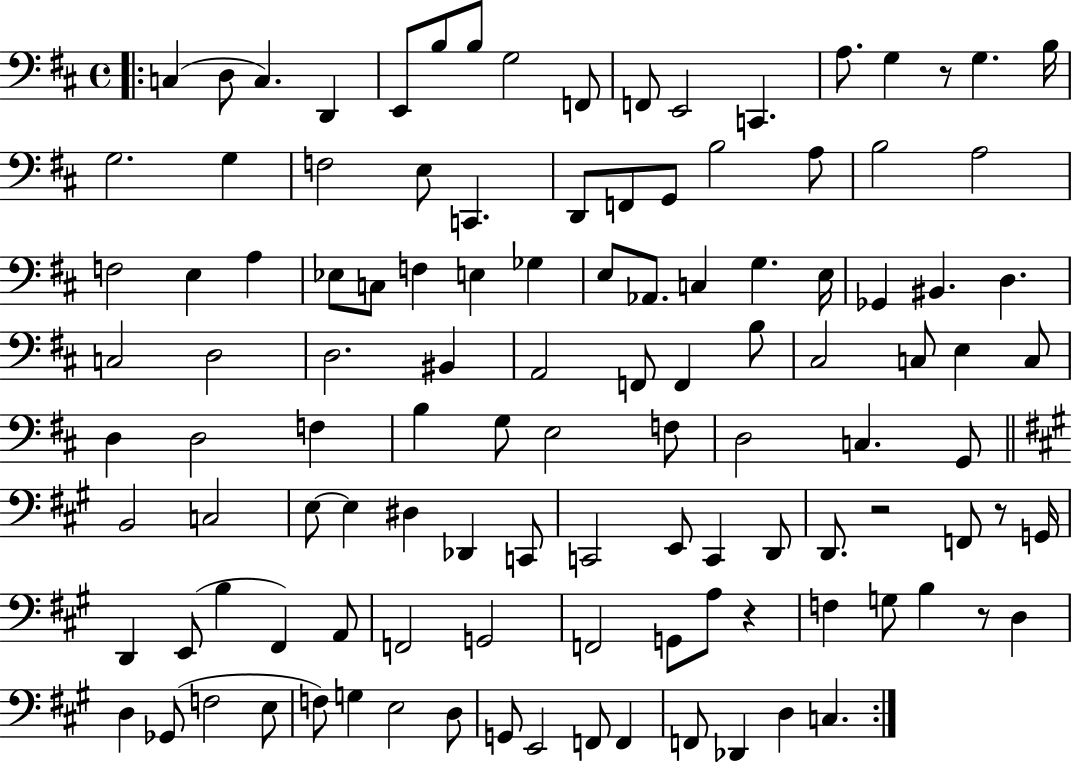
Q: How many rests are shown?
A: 5